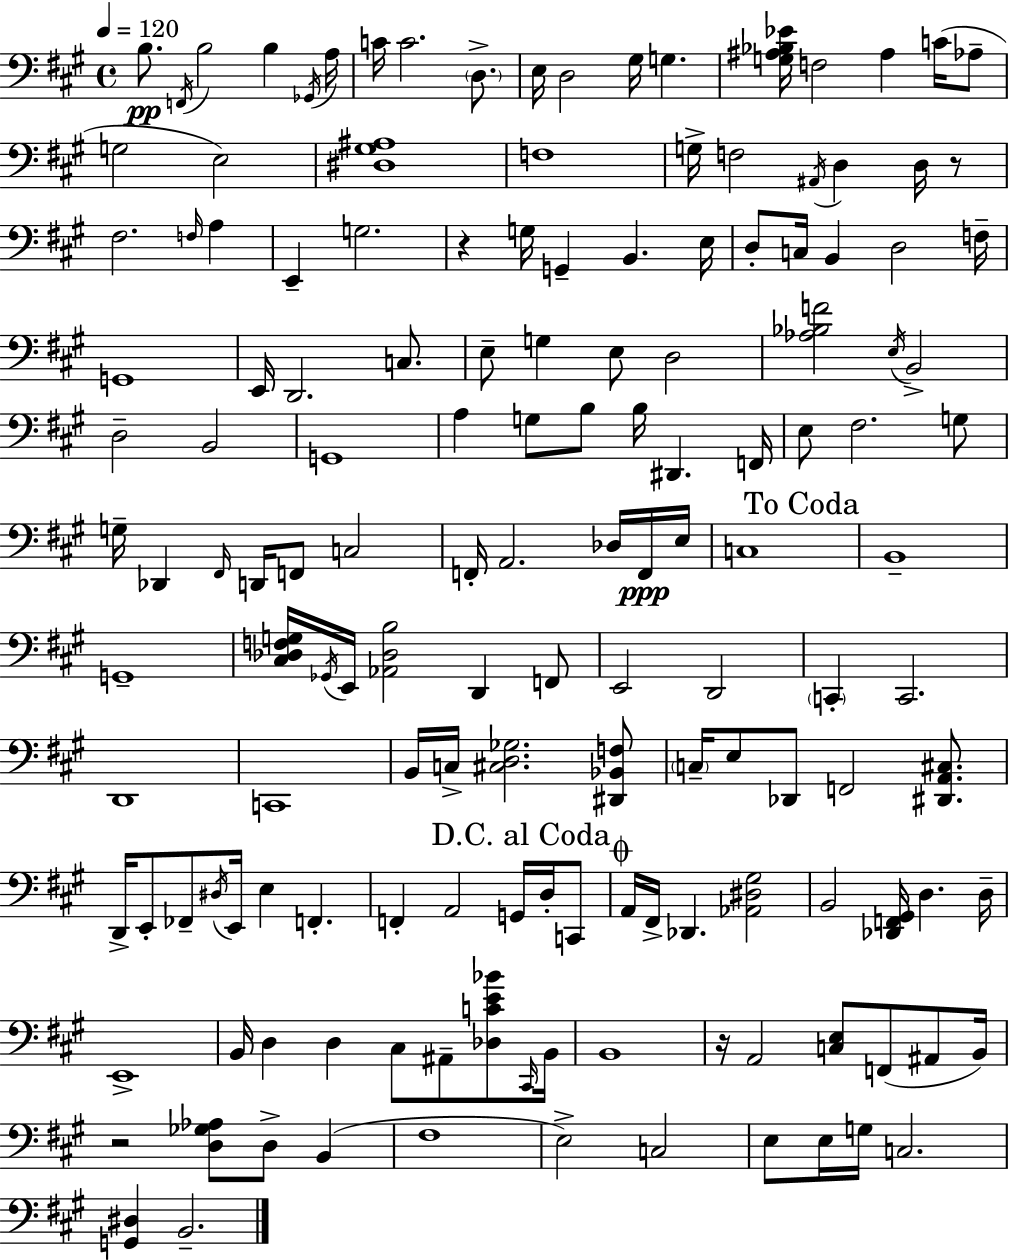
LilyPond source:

{
  \clef bass
  \time 4/4
  \defaultTimeSignature
  \key a \major
  \tempo 4 = 120
  b8.\pp \acciaccatura { f,16 } b2 b4 \acciaccatura { ges,16 } a16 | c'16 c'2. \parenthesize d8.-> | e16 d2 gis16 g4. | <g ais bes ees'>16 f2 ais4 c'16( aes8-- | \break g2 e2) | <dis gis ais>1 | f1 | g16-> f2 \acciaccatura { ais,16 } d4 d16 r8 | \break fis2. \grace { f16 } a4 | e,4-- g2. | r4 g16 g,4-- b,4. e16 | d8-. c16 b,4 d2 f16-- | \break g,1 | e,16 d,2. c8. | e8-- g4 e8 d2 | <aes bes f'>2 \acciaccatura { e16 } b,2-> | \break d2-- b,2 | g,1 | a4 g8 b8 b16 dis,4. f,16 | e8 fis2. g8 | \break g16-- des,4 \grace { fis,16 } d,16 f,8 c2 | f,16-. a,2. des16 f,16\ppp e16 | c1 | \once \override Score.RehearsalMark.break-visibility = #begin-of-line-invisible \once \override Score.RehearsalMark.self-alignment-X = #RIGHT \mark "To Coda" b,1-- | \break g,1-- | <cis des f g>16 \acciaccatura { ges,16 } e,16 <aes, des b>2 d,4 f,8 | e,2 d,2 | \parenthesize c,4-. c,2. | \break d,1 | c,1 | b,16 c16-> <cis d ges>2. <dis, bes, f>8 | \parenthesize c16-- e8 des,8 f,2 <dis, a, cis>8. | \break d,16-> e,8-. fes,8-- \acciaccatura { dis16 } e,16 e4 f,4.-. | f,4-. a,2 g,16 d16-. c,8 | \once \override Score.RehearsalMark.break-visibility = #begin-of-line-invisible \once \override Score.RehearsalMark.self-alignment-X = #RIGHT \mark "D.C. al Coda" <>^\markup { \musicglyph "scripts.coda" } a,16 fis,16-> des,4. <aes, dis gis>2 | b,2 <des, f, gis,>16 d4. d16-- | \break e,1-> | b,16 d4 d4 cis8 ais,8-- <des c' e' bes'>8 \grace { cis,16 } b,16 | b,1 | r16 a,2 <c e>8 f,8( ais,8 b,16) | \break r2 <d ges aes>8 d8-> b,4( | fis1 | e2->) c2 | e8 e16 g16 c2. | \break <g, dis>4 b,2.-- | \bar "|."
}